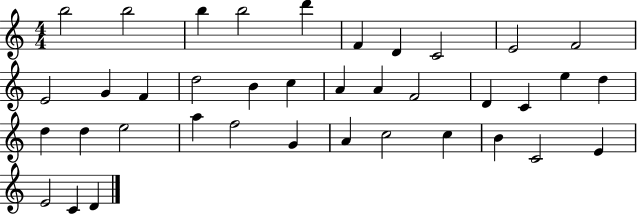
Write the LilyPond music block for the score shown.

{
  \clef treble
  \numericTimeSignature
  \time 4/4
  \key c \major
  b''2 b''2 | b''4 b''2 d'''4 | f'4 d'4 c'2 | e'2 f'2 | \break e'2 g'4 f'4 | d''2 b'4 c''4 | a'4 a'4 f'2 | d'4 c'4 e''4 d''4 | \break d''4 d''4 e''2 | a''4 f''2 g'4 | a'4 c''2 c''4 | b'4 c'2 e'4 | \break e'2 c'4 d'4 | \bar "|."
}